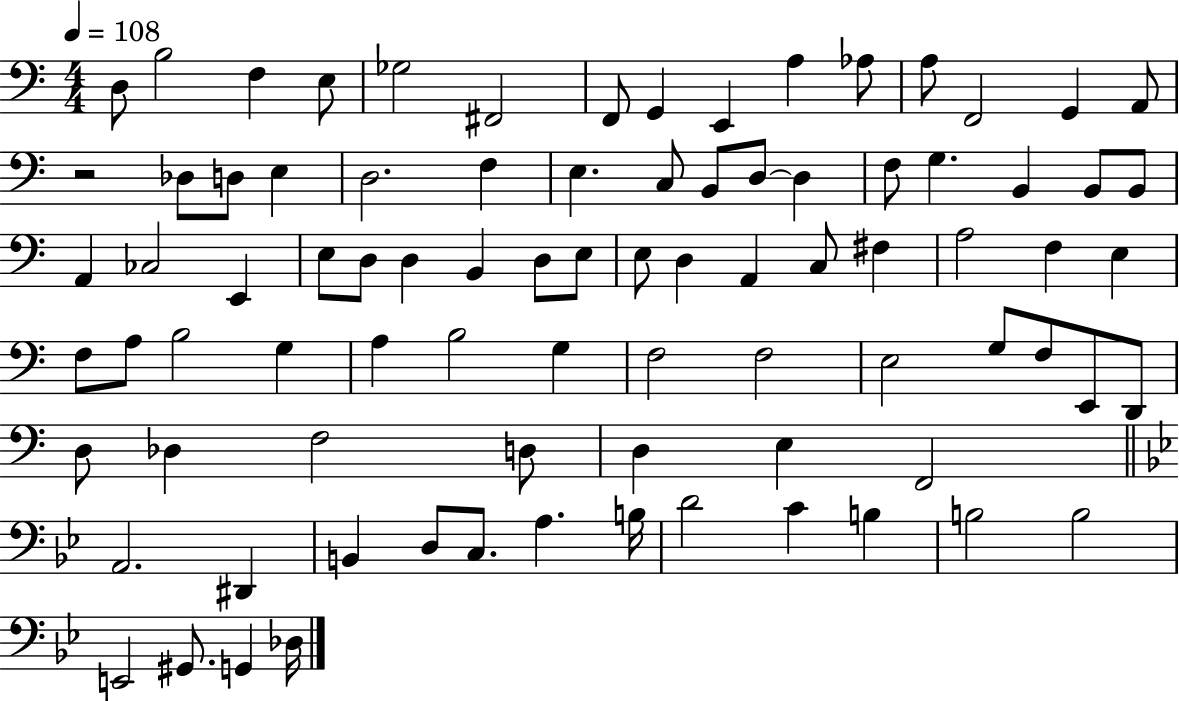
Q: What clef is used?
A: bass